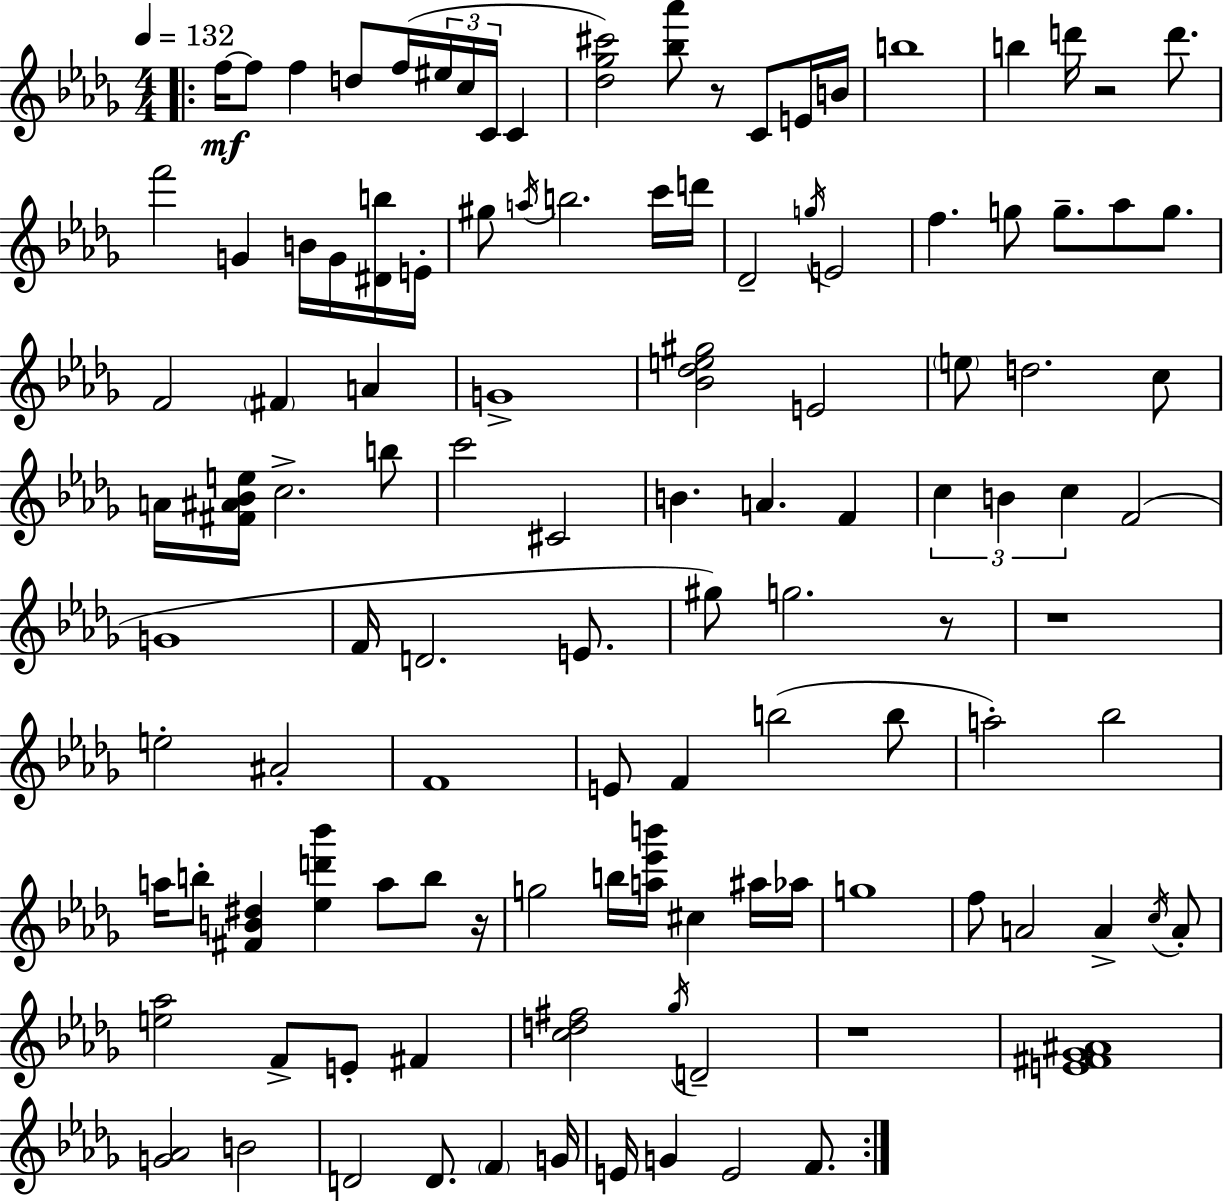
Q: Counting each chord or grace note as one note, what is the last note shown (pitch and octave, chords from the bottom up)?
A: F4